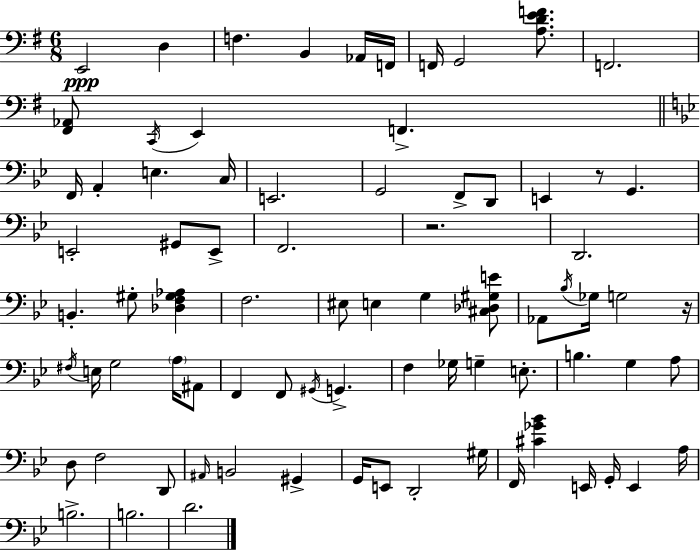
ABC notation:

X:1
T:
M:6/8
L:1/8
K:Em clef=bass
!ppp!E,,4 D,2 | =F,3 B,,2 _A,,/2 =F,,/2 | =F,,/2 G,,4 [A,DE=F]3/2 | =F,,6 |
[F,,_A,,] {/C,,/2} E,,2 !accent!=F,,3 ||
K:Bb clef=bass
F,,/2 .A,,2 =E,3 C,/2 | =E,,6 | G,,4 !accent!F,, D,, | =E,,2 z G,,3 |
.=E,,4 ^G,, !accent!=E,, | F,,6 | z6 | D,,6 |
.=B,,3 .^G, [_D,F,^G,_A,]2 | F,6 | ^E, =E,2 G,2 [^C,_D,^G,=E] | _A,, {/B,/2} _G,/2 =G,4 z/2 |
{/^F,/2} =E,/2 G,4 A,/2 ^A,, | F,,2 F,, {/^G,,/2} !accent!=G,,3 | F,2 _G,/2 !tenuto!=G,2 .=E,3/2 | =B,3 G,2 A, |
D, F,4 D,, | {^A,,/2} =B,,4 !accent!^G,,2 | G,,/2 =E,, .D,,4 ^G,/2 | F,,/2 [^C_GB]2 =E,,/2 .=G,,/2 =E,,2 A,/2 |
!accent!=B,6 | =B,6 | D6 |]